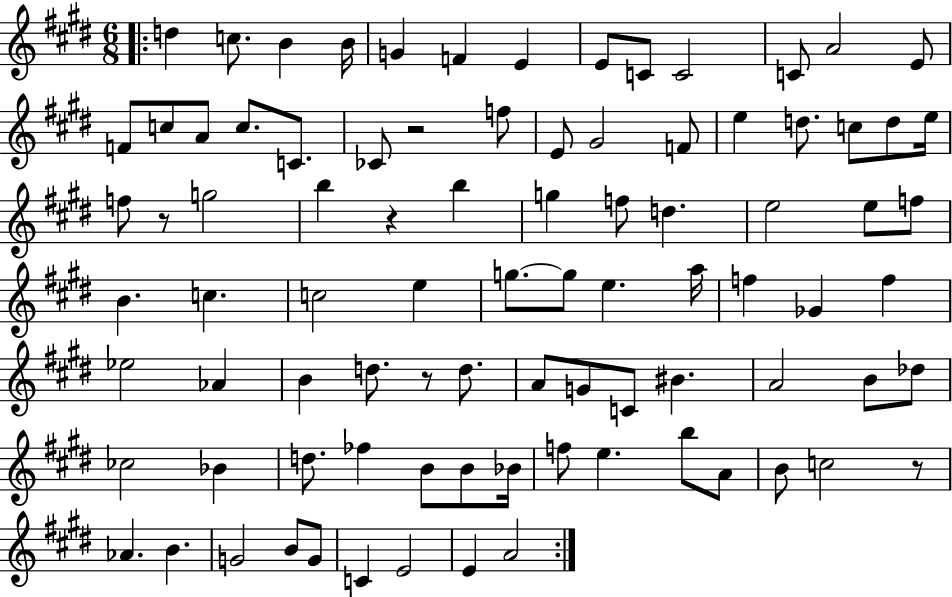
{
  \clef treble
  \numericTimeSignature
  \time 6/8
  \key e \major
  \repeat volta 2 { \bar ".|:" d''4 c''8. b'4 b'16 | g'4 f'4 e'4 | e'8 c'8 c'2 | c'8 a'2 e'8 | \break f'8 c''8 a'8 c''8. c'8. | ces'8 r2 f''8 | e'8 gis'2 f'8 | e''4 d''8. c''8 d''8 e''16 | \break f''8 r8 g''2 | b''4 r4 b''4 | g''4 f''8 d''4. | e''2 e''8 f''8 | \break b'4. c''4. | c''2 e''4 | g''8.~ g''8 e''4. a''16 | f''4 ges'4 f''4 | \break ees''2 aes'4 | b'4 d''8. r8 d''8. | a'8 g'8 c'8 bis'4. | a'2 b'8 des''8 | \break ces''2 bes'4 | d''8. fes''4 b'8 b'8 bes'16 | f''8 e''4. b''8 a'8 | b'8 c''2 r8 | \break aes'4. b'4. | g'2 b'8 g'8 | c'4 e'2 | e'4 a'2 | \break }
}